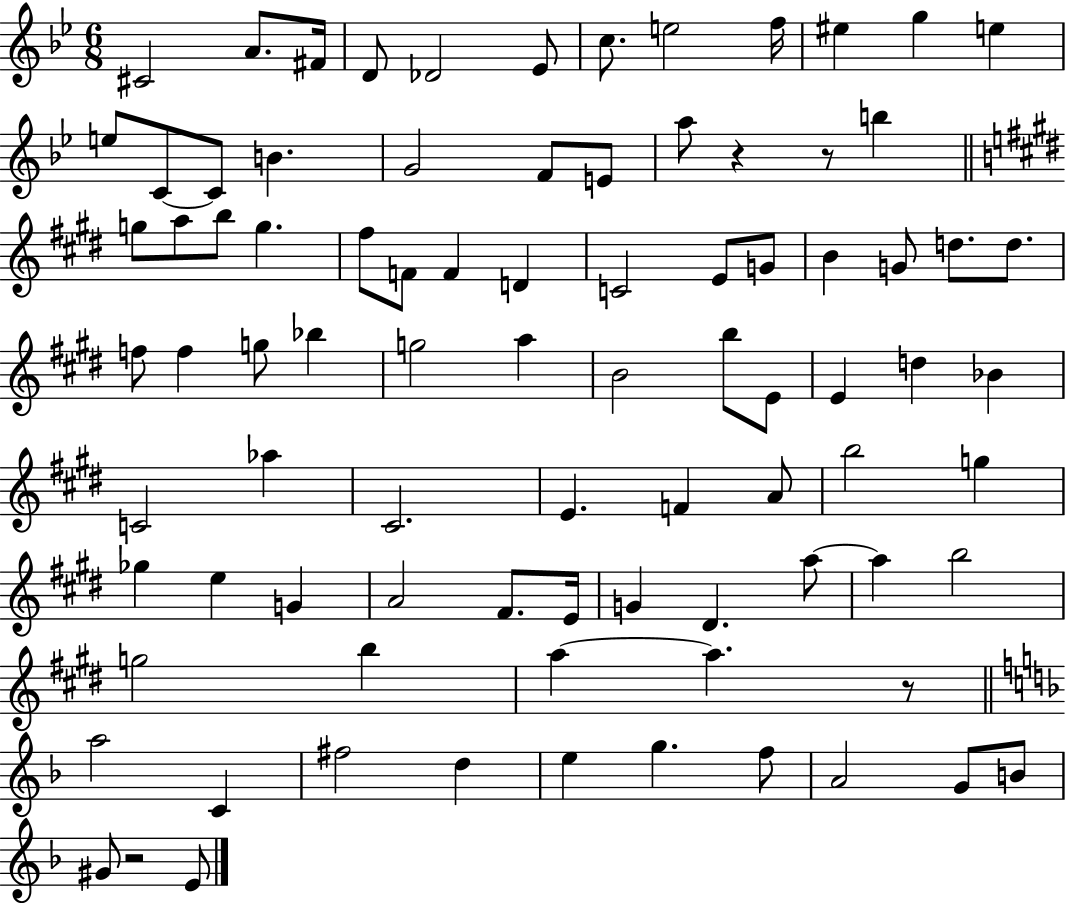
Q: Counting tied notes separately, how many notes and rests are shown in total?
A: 87